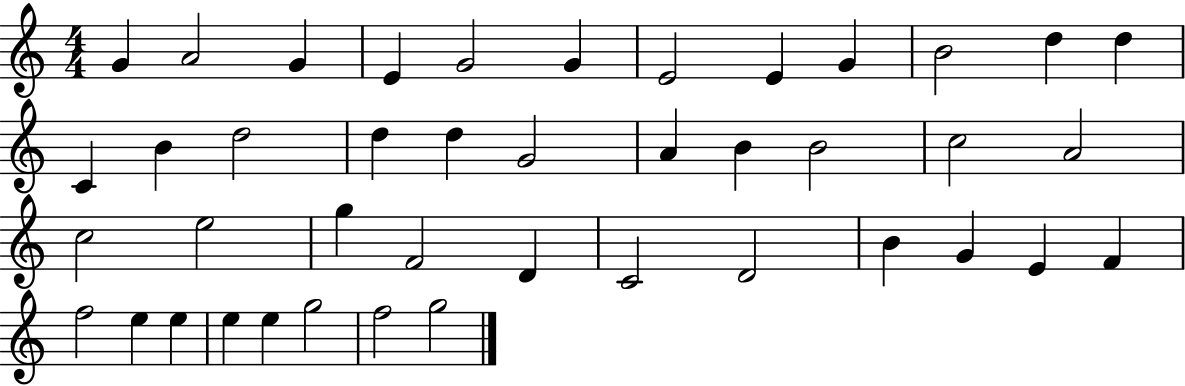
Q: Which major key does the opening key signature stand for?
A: C major